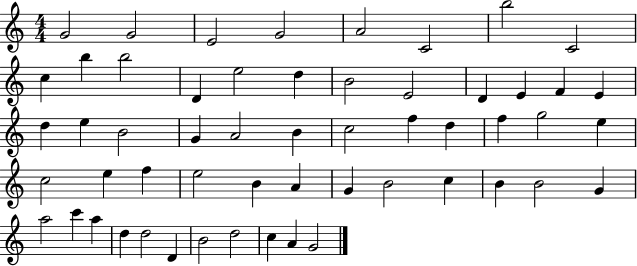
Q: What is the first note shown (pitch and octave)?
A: G4